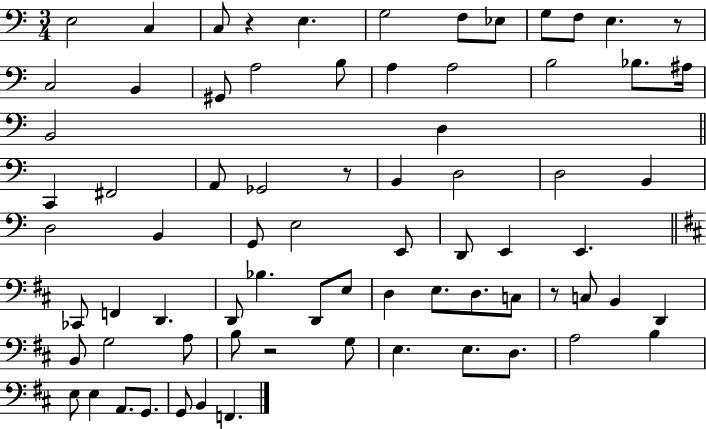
{
  \clef bass
  \numericTimeSignature
  \time 3/4
  \key c \major
  e2 c4 | c8 r4 e4. | g2 f8 ees8 | g8 f8 e4. r8 | \break c2 b,4 | gis,8 a2 b8 | a4 a2 | b2 bes8. ais16 | \break b,2 d4 | \bar "||" \break \key c \major c,4 fis,2 | a,8 ges,2 r8 | b,4 d2 | d2 b,4 | \break d2 b,4 | g,8 e2 e,8 | d,8 e,4 e,4. | \bar "||" \break \key b \minor ces,8 f,4 d,4. | d,8 bes4. d,8 e8 | d4 e8. d8. c8 | r8 c8 b,4 d,4 | \break b,8 g2 a8 | b8 r2 g8 | e4. e8. d8. | a2 b4 | \break e8 e4 a,8. g,8. | g,8 b,4 f,4. | \bar "|."
}